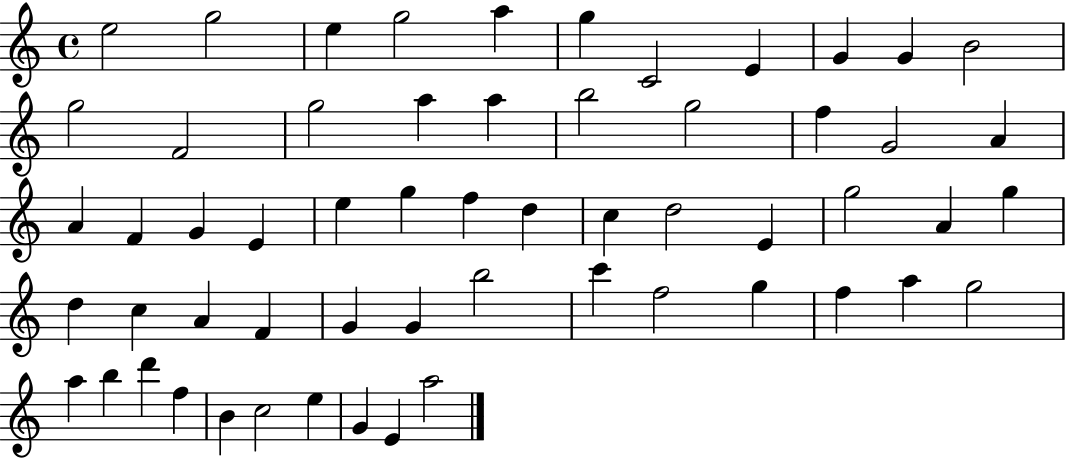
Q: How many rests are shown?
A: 0